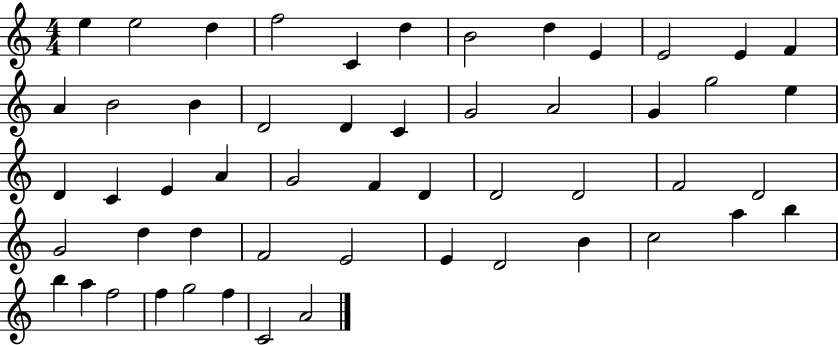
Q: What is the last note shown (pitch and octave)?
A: A4